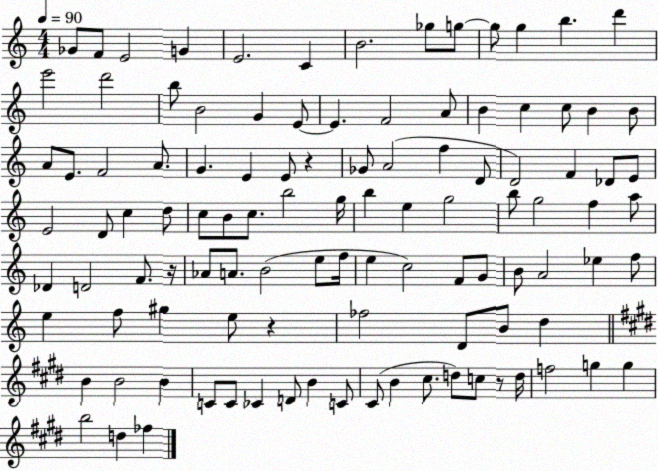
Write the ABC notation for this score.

X:1
T:
M:4/4
L:1/8
Q:1/4=90
K:C
_G F E4 =G2 | E6 C2 | B6 _g =g- | g g2 b3 d'2 |
e'4 d'4 | b B4 G2 E- | E3 F4 A | B2 c2 c B2 B |
A E3/2 F4 A3/2 | G3 E2 E z2 | _G (A4 f2 D | D4) F2 _D E |
E4 D c2 d | c B c3/2 b4 g/2 | b2 e2 g4 | b g4 f2 a |
_D2 =D4 F3/2 z/2 | _A =A3/2 (B4 e f/2 | e2 c4) F G | B A4 _e2 f |
e2 f ^g2 e z2 | _f4 D B d2 ||
K:E
B2 B4 B2 | =C =C _C2 =D B2 =C | (C B2 c3/2 =d) =c z =d/2 | =f4 =g2 =g2 |
b4 =d2 _f2 |]